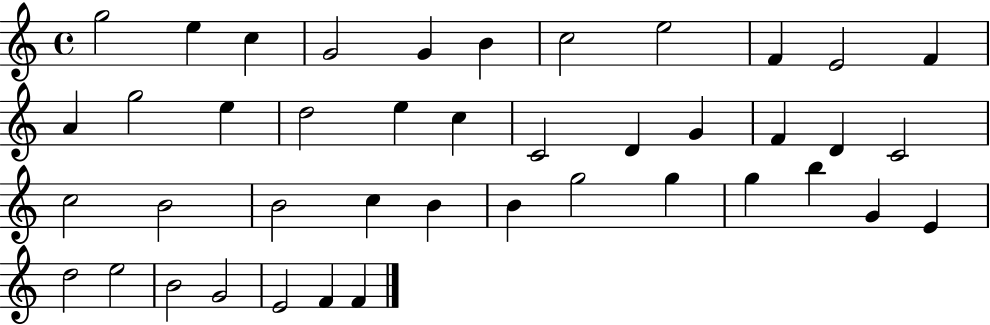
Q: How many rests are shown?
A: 0